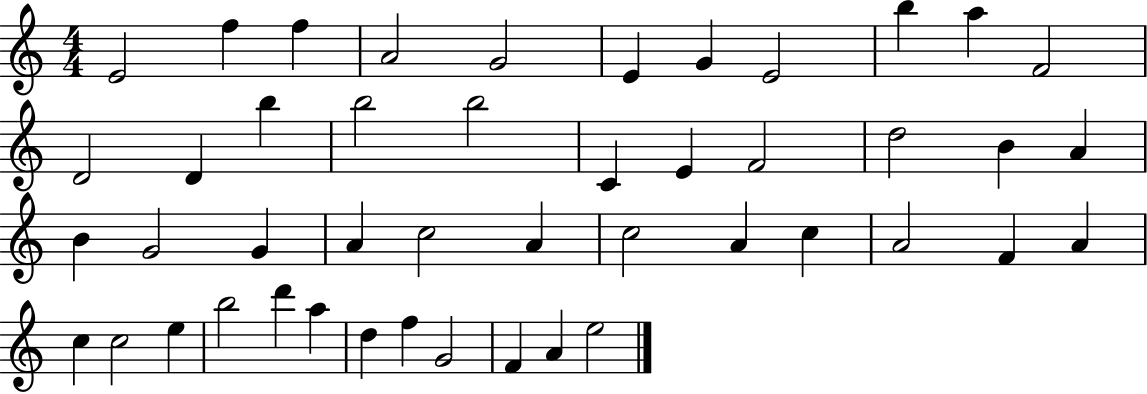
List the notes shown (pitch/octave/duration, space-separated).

E4/h F5/q F5/q A4/h G4/h E4/q G4/q E4/h B5/q A5/q F4/h D4/h D4/q B5/q B5/h B5/h C4/q E4/q F4/h D5/h B4/q A4/q B4/q G4/h G4/q A4/q C5/h A4/q C5/h A4/q C5/q A4/h F4/q A4/q C5/q C5/h E5/q B5/h D6/q A5/q D5/q F5/q G4/h F4/q A4/q E5/h